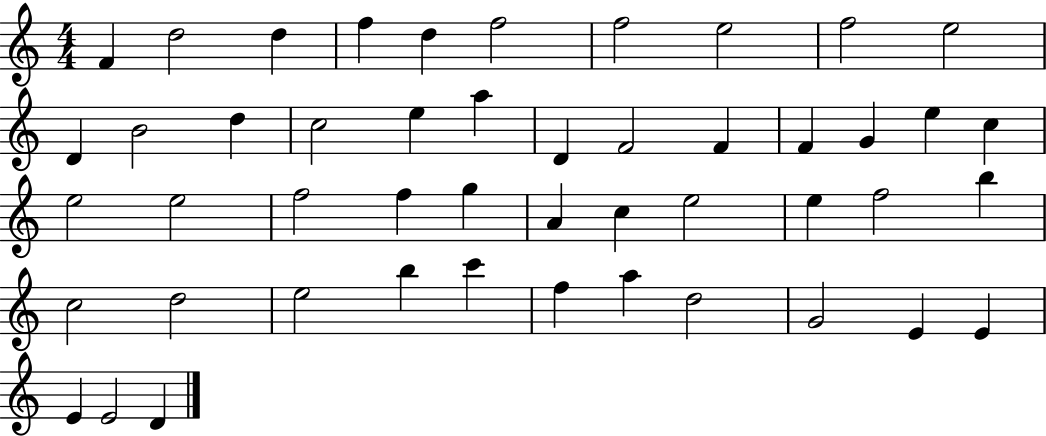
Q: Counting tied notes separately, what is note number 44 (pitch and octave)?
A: E4